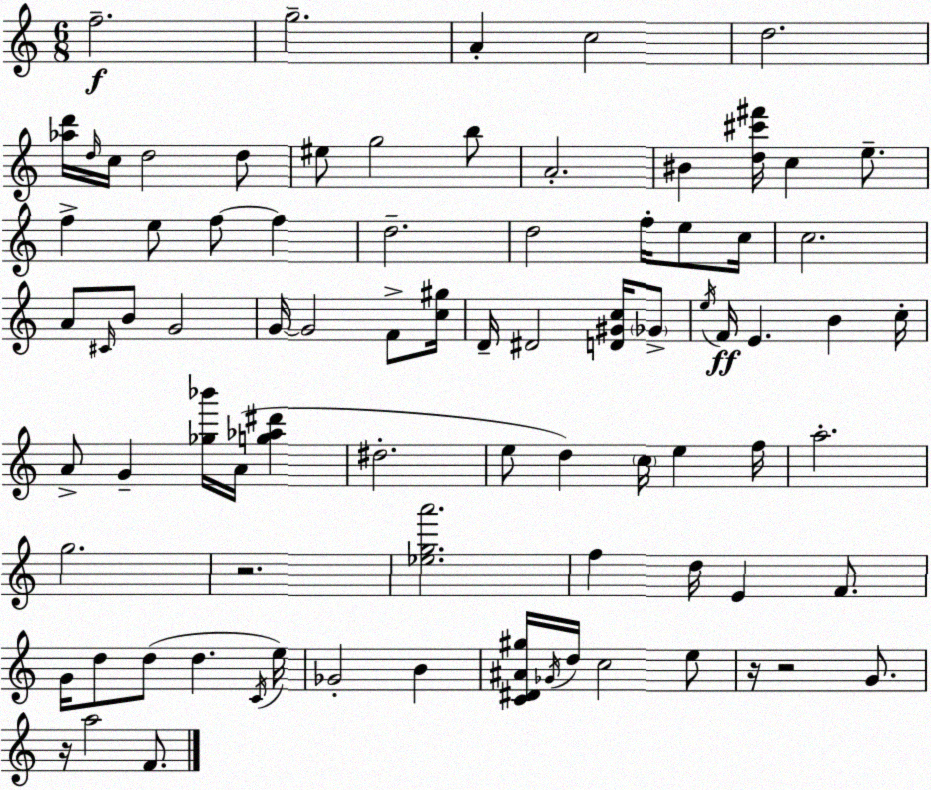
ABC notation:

X:1
T:
M:6/8
L:1/8
K:Am
!f!!tenuto!f6 | !tenuto!g6 | .A2 c4 | d6 |
[_ad']/2 {d/2} c/2 d4 d | ^e g4 b | .A6 | ^B2 [d^c'^f']/2 =c2 !tenuto!e3/2 |
!accent!f2 e f- f2 | !tenuto!d6 | d4 .f/2 e c/2 | c6 |
A {^C/2} B G4 | G/2- G4 !accent!F [c^g]/2 | !tenuto!D/2 ^D4 [=D^Gc]/2 !accent!_G | {/e/2} !ff!F/2 E3 B2 .c/2 |
!accent!A !tenuto!G2 [_g_b']/2 (A/2 [=g_a^d']2 | .^d6 | e d2) c/2 e2 f/2 | .a6 |
g6 | z6 | [_ega']6 | f2 d/2 E2 F3/2 |
G/2 d (d d3 {/C/2} e/2) | ._G4 B2 | [C^D^A^g]/2 {/_G/2} =d/2 c4 e | z/2 z4 G3/2 |
z/2 a4 F3/2 |]